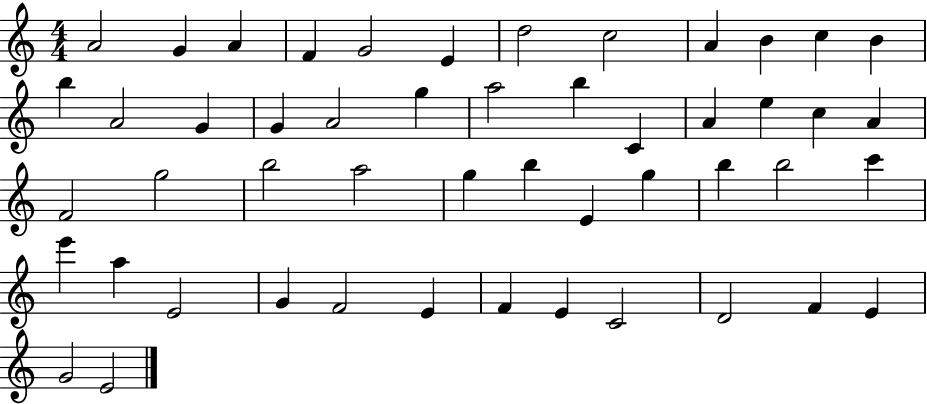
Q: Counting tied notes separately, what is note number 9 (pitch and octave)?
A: A4